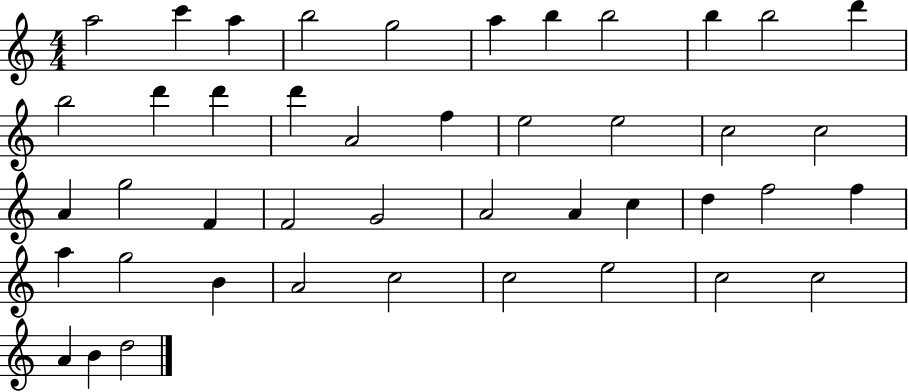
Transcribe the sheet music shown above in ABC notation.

X:1
T:
M:4/4
L:1/8
K:C
a4 c'2 a2 | b4 g4 | a2 b2 b4 | b2 b4 d'2 |
b4 d'2 d'2 | d'2 A4 f2 | e4 e4 | c4 c4 |
A2 g4 F2 | F4 G4 | A4 A2 c2 | d2 f4 f2 |
a2 g4 B2 | A4 c4 | c4 e4 | c4 c4 |
A2 B2 d4 |]